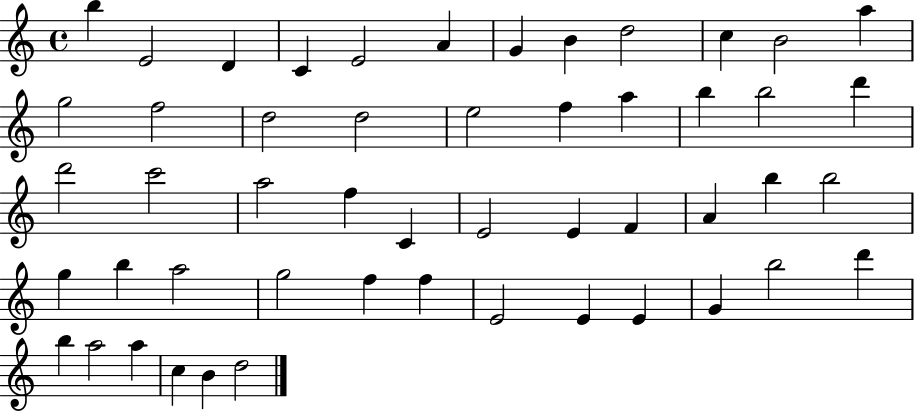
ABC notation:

X:1
T:
M:C
L:1/8
K:C
b2 E4 D2 | C2 E4 A2 | G2 B2 d4 | c2 B4 a2 |
g4 f4 | d4 d4 | e4 f2 a2 | b2 b4 d'2 |
d'4 c'4 | a4 f2 C2 | E4 E2 F2 | A2 b2 b4 |
g2 b2 a4 | g4 f2 f2 | E4 E2 E2 | G2 b4 d'2 |
b2 a4 a2 | c2 B2 d4 |]